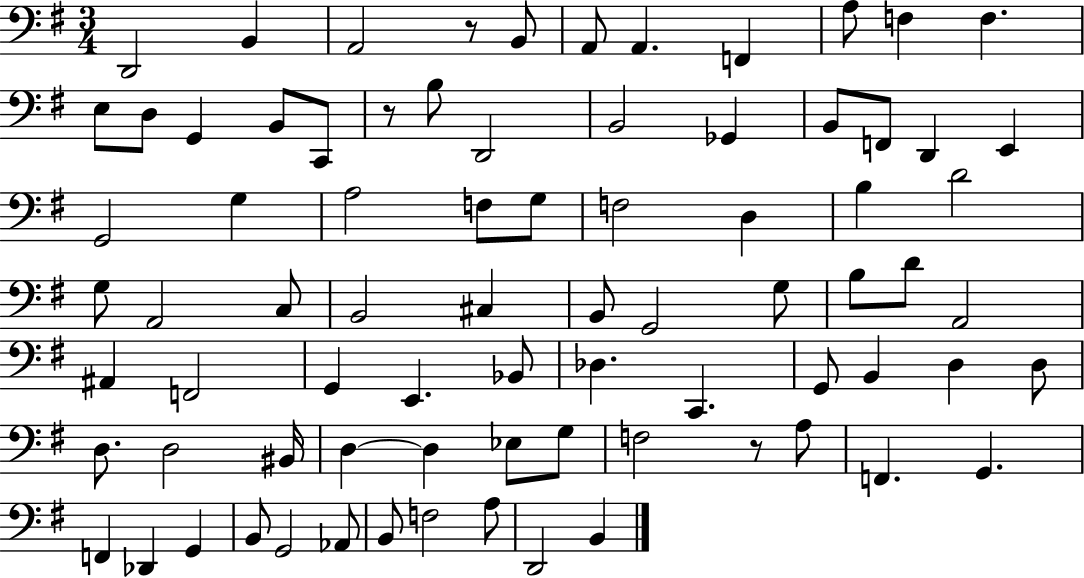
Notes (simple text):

D2/h B2/q A2/h R/e B2/e A2/e A2/q. F2/q A3/e F3/q F3/q. E3/e D3/e G2/q B2/e C2/e R/e B3/e D2/h B2/h Gb2/q B2/e F2/e D2/q E2/q G2/h G3/q A3/h F3/e G3/e F3/h D3/q B3/q D4/h G3/e A2/h C3/e B2/h C#3/q B2/e G2/h G3/e B3/e D4/e A2/h A#2/q F2/h G2/q E2/q. Bb2/e Db3/q. C2/q. G2/e B2/q D3/q D3/e D3/e. D3/h B#2/s D3/q D3/q Eb3/e G3/e F3/h R/e A3/e F2/q. G2/q. F2/q Db2/q G2/q B2/e G2/h Ab2/e B2/e F3/h A3/e D2/h B2/q